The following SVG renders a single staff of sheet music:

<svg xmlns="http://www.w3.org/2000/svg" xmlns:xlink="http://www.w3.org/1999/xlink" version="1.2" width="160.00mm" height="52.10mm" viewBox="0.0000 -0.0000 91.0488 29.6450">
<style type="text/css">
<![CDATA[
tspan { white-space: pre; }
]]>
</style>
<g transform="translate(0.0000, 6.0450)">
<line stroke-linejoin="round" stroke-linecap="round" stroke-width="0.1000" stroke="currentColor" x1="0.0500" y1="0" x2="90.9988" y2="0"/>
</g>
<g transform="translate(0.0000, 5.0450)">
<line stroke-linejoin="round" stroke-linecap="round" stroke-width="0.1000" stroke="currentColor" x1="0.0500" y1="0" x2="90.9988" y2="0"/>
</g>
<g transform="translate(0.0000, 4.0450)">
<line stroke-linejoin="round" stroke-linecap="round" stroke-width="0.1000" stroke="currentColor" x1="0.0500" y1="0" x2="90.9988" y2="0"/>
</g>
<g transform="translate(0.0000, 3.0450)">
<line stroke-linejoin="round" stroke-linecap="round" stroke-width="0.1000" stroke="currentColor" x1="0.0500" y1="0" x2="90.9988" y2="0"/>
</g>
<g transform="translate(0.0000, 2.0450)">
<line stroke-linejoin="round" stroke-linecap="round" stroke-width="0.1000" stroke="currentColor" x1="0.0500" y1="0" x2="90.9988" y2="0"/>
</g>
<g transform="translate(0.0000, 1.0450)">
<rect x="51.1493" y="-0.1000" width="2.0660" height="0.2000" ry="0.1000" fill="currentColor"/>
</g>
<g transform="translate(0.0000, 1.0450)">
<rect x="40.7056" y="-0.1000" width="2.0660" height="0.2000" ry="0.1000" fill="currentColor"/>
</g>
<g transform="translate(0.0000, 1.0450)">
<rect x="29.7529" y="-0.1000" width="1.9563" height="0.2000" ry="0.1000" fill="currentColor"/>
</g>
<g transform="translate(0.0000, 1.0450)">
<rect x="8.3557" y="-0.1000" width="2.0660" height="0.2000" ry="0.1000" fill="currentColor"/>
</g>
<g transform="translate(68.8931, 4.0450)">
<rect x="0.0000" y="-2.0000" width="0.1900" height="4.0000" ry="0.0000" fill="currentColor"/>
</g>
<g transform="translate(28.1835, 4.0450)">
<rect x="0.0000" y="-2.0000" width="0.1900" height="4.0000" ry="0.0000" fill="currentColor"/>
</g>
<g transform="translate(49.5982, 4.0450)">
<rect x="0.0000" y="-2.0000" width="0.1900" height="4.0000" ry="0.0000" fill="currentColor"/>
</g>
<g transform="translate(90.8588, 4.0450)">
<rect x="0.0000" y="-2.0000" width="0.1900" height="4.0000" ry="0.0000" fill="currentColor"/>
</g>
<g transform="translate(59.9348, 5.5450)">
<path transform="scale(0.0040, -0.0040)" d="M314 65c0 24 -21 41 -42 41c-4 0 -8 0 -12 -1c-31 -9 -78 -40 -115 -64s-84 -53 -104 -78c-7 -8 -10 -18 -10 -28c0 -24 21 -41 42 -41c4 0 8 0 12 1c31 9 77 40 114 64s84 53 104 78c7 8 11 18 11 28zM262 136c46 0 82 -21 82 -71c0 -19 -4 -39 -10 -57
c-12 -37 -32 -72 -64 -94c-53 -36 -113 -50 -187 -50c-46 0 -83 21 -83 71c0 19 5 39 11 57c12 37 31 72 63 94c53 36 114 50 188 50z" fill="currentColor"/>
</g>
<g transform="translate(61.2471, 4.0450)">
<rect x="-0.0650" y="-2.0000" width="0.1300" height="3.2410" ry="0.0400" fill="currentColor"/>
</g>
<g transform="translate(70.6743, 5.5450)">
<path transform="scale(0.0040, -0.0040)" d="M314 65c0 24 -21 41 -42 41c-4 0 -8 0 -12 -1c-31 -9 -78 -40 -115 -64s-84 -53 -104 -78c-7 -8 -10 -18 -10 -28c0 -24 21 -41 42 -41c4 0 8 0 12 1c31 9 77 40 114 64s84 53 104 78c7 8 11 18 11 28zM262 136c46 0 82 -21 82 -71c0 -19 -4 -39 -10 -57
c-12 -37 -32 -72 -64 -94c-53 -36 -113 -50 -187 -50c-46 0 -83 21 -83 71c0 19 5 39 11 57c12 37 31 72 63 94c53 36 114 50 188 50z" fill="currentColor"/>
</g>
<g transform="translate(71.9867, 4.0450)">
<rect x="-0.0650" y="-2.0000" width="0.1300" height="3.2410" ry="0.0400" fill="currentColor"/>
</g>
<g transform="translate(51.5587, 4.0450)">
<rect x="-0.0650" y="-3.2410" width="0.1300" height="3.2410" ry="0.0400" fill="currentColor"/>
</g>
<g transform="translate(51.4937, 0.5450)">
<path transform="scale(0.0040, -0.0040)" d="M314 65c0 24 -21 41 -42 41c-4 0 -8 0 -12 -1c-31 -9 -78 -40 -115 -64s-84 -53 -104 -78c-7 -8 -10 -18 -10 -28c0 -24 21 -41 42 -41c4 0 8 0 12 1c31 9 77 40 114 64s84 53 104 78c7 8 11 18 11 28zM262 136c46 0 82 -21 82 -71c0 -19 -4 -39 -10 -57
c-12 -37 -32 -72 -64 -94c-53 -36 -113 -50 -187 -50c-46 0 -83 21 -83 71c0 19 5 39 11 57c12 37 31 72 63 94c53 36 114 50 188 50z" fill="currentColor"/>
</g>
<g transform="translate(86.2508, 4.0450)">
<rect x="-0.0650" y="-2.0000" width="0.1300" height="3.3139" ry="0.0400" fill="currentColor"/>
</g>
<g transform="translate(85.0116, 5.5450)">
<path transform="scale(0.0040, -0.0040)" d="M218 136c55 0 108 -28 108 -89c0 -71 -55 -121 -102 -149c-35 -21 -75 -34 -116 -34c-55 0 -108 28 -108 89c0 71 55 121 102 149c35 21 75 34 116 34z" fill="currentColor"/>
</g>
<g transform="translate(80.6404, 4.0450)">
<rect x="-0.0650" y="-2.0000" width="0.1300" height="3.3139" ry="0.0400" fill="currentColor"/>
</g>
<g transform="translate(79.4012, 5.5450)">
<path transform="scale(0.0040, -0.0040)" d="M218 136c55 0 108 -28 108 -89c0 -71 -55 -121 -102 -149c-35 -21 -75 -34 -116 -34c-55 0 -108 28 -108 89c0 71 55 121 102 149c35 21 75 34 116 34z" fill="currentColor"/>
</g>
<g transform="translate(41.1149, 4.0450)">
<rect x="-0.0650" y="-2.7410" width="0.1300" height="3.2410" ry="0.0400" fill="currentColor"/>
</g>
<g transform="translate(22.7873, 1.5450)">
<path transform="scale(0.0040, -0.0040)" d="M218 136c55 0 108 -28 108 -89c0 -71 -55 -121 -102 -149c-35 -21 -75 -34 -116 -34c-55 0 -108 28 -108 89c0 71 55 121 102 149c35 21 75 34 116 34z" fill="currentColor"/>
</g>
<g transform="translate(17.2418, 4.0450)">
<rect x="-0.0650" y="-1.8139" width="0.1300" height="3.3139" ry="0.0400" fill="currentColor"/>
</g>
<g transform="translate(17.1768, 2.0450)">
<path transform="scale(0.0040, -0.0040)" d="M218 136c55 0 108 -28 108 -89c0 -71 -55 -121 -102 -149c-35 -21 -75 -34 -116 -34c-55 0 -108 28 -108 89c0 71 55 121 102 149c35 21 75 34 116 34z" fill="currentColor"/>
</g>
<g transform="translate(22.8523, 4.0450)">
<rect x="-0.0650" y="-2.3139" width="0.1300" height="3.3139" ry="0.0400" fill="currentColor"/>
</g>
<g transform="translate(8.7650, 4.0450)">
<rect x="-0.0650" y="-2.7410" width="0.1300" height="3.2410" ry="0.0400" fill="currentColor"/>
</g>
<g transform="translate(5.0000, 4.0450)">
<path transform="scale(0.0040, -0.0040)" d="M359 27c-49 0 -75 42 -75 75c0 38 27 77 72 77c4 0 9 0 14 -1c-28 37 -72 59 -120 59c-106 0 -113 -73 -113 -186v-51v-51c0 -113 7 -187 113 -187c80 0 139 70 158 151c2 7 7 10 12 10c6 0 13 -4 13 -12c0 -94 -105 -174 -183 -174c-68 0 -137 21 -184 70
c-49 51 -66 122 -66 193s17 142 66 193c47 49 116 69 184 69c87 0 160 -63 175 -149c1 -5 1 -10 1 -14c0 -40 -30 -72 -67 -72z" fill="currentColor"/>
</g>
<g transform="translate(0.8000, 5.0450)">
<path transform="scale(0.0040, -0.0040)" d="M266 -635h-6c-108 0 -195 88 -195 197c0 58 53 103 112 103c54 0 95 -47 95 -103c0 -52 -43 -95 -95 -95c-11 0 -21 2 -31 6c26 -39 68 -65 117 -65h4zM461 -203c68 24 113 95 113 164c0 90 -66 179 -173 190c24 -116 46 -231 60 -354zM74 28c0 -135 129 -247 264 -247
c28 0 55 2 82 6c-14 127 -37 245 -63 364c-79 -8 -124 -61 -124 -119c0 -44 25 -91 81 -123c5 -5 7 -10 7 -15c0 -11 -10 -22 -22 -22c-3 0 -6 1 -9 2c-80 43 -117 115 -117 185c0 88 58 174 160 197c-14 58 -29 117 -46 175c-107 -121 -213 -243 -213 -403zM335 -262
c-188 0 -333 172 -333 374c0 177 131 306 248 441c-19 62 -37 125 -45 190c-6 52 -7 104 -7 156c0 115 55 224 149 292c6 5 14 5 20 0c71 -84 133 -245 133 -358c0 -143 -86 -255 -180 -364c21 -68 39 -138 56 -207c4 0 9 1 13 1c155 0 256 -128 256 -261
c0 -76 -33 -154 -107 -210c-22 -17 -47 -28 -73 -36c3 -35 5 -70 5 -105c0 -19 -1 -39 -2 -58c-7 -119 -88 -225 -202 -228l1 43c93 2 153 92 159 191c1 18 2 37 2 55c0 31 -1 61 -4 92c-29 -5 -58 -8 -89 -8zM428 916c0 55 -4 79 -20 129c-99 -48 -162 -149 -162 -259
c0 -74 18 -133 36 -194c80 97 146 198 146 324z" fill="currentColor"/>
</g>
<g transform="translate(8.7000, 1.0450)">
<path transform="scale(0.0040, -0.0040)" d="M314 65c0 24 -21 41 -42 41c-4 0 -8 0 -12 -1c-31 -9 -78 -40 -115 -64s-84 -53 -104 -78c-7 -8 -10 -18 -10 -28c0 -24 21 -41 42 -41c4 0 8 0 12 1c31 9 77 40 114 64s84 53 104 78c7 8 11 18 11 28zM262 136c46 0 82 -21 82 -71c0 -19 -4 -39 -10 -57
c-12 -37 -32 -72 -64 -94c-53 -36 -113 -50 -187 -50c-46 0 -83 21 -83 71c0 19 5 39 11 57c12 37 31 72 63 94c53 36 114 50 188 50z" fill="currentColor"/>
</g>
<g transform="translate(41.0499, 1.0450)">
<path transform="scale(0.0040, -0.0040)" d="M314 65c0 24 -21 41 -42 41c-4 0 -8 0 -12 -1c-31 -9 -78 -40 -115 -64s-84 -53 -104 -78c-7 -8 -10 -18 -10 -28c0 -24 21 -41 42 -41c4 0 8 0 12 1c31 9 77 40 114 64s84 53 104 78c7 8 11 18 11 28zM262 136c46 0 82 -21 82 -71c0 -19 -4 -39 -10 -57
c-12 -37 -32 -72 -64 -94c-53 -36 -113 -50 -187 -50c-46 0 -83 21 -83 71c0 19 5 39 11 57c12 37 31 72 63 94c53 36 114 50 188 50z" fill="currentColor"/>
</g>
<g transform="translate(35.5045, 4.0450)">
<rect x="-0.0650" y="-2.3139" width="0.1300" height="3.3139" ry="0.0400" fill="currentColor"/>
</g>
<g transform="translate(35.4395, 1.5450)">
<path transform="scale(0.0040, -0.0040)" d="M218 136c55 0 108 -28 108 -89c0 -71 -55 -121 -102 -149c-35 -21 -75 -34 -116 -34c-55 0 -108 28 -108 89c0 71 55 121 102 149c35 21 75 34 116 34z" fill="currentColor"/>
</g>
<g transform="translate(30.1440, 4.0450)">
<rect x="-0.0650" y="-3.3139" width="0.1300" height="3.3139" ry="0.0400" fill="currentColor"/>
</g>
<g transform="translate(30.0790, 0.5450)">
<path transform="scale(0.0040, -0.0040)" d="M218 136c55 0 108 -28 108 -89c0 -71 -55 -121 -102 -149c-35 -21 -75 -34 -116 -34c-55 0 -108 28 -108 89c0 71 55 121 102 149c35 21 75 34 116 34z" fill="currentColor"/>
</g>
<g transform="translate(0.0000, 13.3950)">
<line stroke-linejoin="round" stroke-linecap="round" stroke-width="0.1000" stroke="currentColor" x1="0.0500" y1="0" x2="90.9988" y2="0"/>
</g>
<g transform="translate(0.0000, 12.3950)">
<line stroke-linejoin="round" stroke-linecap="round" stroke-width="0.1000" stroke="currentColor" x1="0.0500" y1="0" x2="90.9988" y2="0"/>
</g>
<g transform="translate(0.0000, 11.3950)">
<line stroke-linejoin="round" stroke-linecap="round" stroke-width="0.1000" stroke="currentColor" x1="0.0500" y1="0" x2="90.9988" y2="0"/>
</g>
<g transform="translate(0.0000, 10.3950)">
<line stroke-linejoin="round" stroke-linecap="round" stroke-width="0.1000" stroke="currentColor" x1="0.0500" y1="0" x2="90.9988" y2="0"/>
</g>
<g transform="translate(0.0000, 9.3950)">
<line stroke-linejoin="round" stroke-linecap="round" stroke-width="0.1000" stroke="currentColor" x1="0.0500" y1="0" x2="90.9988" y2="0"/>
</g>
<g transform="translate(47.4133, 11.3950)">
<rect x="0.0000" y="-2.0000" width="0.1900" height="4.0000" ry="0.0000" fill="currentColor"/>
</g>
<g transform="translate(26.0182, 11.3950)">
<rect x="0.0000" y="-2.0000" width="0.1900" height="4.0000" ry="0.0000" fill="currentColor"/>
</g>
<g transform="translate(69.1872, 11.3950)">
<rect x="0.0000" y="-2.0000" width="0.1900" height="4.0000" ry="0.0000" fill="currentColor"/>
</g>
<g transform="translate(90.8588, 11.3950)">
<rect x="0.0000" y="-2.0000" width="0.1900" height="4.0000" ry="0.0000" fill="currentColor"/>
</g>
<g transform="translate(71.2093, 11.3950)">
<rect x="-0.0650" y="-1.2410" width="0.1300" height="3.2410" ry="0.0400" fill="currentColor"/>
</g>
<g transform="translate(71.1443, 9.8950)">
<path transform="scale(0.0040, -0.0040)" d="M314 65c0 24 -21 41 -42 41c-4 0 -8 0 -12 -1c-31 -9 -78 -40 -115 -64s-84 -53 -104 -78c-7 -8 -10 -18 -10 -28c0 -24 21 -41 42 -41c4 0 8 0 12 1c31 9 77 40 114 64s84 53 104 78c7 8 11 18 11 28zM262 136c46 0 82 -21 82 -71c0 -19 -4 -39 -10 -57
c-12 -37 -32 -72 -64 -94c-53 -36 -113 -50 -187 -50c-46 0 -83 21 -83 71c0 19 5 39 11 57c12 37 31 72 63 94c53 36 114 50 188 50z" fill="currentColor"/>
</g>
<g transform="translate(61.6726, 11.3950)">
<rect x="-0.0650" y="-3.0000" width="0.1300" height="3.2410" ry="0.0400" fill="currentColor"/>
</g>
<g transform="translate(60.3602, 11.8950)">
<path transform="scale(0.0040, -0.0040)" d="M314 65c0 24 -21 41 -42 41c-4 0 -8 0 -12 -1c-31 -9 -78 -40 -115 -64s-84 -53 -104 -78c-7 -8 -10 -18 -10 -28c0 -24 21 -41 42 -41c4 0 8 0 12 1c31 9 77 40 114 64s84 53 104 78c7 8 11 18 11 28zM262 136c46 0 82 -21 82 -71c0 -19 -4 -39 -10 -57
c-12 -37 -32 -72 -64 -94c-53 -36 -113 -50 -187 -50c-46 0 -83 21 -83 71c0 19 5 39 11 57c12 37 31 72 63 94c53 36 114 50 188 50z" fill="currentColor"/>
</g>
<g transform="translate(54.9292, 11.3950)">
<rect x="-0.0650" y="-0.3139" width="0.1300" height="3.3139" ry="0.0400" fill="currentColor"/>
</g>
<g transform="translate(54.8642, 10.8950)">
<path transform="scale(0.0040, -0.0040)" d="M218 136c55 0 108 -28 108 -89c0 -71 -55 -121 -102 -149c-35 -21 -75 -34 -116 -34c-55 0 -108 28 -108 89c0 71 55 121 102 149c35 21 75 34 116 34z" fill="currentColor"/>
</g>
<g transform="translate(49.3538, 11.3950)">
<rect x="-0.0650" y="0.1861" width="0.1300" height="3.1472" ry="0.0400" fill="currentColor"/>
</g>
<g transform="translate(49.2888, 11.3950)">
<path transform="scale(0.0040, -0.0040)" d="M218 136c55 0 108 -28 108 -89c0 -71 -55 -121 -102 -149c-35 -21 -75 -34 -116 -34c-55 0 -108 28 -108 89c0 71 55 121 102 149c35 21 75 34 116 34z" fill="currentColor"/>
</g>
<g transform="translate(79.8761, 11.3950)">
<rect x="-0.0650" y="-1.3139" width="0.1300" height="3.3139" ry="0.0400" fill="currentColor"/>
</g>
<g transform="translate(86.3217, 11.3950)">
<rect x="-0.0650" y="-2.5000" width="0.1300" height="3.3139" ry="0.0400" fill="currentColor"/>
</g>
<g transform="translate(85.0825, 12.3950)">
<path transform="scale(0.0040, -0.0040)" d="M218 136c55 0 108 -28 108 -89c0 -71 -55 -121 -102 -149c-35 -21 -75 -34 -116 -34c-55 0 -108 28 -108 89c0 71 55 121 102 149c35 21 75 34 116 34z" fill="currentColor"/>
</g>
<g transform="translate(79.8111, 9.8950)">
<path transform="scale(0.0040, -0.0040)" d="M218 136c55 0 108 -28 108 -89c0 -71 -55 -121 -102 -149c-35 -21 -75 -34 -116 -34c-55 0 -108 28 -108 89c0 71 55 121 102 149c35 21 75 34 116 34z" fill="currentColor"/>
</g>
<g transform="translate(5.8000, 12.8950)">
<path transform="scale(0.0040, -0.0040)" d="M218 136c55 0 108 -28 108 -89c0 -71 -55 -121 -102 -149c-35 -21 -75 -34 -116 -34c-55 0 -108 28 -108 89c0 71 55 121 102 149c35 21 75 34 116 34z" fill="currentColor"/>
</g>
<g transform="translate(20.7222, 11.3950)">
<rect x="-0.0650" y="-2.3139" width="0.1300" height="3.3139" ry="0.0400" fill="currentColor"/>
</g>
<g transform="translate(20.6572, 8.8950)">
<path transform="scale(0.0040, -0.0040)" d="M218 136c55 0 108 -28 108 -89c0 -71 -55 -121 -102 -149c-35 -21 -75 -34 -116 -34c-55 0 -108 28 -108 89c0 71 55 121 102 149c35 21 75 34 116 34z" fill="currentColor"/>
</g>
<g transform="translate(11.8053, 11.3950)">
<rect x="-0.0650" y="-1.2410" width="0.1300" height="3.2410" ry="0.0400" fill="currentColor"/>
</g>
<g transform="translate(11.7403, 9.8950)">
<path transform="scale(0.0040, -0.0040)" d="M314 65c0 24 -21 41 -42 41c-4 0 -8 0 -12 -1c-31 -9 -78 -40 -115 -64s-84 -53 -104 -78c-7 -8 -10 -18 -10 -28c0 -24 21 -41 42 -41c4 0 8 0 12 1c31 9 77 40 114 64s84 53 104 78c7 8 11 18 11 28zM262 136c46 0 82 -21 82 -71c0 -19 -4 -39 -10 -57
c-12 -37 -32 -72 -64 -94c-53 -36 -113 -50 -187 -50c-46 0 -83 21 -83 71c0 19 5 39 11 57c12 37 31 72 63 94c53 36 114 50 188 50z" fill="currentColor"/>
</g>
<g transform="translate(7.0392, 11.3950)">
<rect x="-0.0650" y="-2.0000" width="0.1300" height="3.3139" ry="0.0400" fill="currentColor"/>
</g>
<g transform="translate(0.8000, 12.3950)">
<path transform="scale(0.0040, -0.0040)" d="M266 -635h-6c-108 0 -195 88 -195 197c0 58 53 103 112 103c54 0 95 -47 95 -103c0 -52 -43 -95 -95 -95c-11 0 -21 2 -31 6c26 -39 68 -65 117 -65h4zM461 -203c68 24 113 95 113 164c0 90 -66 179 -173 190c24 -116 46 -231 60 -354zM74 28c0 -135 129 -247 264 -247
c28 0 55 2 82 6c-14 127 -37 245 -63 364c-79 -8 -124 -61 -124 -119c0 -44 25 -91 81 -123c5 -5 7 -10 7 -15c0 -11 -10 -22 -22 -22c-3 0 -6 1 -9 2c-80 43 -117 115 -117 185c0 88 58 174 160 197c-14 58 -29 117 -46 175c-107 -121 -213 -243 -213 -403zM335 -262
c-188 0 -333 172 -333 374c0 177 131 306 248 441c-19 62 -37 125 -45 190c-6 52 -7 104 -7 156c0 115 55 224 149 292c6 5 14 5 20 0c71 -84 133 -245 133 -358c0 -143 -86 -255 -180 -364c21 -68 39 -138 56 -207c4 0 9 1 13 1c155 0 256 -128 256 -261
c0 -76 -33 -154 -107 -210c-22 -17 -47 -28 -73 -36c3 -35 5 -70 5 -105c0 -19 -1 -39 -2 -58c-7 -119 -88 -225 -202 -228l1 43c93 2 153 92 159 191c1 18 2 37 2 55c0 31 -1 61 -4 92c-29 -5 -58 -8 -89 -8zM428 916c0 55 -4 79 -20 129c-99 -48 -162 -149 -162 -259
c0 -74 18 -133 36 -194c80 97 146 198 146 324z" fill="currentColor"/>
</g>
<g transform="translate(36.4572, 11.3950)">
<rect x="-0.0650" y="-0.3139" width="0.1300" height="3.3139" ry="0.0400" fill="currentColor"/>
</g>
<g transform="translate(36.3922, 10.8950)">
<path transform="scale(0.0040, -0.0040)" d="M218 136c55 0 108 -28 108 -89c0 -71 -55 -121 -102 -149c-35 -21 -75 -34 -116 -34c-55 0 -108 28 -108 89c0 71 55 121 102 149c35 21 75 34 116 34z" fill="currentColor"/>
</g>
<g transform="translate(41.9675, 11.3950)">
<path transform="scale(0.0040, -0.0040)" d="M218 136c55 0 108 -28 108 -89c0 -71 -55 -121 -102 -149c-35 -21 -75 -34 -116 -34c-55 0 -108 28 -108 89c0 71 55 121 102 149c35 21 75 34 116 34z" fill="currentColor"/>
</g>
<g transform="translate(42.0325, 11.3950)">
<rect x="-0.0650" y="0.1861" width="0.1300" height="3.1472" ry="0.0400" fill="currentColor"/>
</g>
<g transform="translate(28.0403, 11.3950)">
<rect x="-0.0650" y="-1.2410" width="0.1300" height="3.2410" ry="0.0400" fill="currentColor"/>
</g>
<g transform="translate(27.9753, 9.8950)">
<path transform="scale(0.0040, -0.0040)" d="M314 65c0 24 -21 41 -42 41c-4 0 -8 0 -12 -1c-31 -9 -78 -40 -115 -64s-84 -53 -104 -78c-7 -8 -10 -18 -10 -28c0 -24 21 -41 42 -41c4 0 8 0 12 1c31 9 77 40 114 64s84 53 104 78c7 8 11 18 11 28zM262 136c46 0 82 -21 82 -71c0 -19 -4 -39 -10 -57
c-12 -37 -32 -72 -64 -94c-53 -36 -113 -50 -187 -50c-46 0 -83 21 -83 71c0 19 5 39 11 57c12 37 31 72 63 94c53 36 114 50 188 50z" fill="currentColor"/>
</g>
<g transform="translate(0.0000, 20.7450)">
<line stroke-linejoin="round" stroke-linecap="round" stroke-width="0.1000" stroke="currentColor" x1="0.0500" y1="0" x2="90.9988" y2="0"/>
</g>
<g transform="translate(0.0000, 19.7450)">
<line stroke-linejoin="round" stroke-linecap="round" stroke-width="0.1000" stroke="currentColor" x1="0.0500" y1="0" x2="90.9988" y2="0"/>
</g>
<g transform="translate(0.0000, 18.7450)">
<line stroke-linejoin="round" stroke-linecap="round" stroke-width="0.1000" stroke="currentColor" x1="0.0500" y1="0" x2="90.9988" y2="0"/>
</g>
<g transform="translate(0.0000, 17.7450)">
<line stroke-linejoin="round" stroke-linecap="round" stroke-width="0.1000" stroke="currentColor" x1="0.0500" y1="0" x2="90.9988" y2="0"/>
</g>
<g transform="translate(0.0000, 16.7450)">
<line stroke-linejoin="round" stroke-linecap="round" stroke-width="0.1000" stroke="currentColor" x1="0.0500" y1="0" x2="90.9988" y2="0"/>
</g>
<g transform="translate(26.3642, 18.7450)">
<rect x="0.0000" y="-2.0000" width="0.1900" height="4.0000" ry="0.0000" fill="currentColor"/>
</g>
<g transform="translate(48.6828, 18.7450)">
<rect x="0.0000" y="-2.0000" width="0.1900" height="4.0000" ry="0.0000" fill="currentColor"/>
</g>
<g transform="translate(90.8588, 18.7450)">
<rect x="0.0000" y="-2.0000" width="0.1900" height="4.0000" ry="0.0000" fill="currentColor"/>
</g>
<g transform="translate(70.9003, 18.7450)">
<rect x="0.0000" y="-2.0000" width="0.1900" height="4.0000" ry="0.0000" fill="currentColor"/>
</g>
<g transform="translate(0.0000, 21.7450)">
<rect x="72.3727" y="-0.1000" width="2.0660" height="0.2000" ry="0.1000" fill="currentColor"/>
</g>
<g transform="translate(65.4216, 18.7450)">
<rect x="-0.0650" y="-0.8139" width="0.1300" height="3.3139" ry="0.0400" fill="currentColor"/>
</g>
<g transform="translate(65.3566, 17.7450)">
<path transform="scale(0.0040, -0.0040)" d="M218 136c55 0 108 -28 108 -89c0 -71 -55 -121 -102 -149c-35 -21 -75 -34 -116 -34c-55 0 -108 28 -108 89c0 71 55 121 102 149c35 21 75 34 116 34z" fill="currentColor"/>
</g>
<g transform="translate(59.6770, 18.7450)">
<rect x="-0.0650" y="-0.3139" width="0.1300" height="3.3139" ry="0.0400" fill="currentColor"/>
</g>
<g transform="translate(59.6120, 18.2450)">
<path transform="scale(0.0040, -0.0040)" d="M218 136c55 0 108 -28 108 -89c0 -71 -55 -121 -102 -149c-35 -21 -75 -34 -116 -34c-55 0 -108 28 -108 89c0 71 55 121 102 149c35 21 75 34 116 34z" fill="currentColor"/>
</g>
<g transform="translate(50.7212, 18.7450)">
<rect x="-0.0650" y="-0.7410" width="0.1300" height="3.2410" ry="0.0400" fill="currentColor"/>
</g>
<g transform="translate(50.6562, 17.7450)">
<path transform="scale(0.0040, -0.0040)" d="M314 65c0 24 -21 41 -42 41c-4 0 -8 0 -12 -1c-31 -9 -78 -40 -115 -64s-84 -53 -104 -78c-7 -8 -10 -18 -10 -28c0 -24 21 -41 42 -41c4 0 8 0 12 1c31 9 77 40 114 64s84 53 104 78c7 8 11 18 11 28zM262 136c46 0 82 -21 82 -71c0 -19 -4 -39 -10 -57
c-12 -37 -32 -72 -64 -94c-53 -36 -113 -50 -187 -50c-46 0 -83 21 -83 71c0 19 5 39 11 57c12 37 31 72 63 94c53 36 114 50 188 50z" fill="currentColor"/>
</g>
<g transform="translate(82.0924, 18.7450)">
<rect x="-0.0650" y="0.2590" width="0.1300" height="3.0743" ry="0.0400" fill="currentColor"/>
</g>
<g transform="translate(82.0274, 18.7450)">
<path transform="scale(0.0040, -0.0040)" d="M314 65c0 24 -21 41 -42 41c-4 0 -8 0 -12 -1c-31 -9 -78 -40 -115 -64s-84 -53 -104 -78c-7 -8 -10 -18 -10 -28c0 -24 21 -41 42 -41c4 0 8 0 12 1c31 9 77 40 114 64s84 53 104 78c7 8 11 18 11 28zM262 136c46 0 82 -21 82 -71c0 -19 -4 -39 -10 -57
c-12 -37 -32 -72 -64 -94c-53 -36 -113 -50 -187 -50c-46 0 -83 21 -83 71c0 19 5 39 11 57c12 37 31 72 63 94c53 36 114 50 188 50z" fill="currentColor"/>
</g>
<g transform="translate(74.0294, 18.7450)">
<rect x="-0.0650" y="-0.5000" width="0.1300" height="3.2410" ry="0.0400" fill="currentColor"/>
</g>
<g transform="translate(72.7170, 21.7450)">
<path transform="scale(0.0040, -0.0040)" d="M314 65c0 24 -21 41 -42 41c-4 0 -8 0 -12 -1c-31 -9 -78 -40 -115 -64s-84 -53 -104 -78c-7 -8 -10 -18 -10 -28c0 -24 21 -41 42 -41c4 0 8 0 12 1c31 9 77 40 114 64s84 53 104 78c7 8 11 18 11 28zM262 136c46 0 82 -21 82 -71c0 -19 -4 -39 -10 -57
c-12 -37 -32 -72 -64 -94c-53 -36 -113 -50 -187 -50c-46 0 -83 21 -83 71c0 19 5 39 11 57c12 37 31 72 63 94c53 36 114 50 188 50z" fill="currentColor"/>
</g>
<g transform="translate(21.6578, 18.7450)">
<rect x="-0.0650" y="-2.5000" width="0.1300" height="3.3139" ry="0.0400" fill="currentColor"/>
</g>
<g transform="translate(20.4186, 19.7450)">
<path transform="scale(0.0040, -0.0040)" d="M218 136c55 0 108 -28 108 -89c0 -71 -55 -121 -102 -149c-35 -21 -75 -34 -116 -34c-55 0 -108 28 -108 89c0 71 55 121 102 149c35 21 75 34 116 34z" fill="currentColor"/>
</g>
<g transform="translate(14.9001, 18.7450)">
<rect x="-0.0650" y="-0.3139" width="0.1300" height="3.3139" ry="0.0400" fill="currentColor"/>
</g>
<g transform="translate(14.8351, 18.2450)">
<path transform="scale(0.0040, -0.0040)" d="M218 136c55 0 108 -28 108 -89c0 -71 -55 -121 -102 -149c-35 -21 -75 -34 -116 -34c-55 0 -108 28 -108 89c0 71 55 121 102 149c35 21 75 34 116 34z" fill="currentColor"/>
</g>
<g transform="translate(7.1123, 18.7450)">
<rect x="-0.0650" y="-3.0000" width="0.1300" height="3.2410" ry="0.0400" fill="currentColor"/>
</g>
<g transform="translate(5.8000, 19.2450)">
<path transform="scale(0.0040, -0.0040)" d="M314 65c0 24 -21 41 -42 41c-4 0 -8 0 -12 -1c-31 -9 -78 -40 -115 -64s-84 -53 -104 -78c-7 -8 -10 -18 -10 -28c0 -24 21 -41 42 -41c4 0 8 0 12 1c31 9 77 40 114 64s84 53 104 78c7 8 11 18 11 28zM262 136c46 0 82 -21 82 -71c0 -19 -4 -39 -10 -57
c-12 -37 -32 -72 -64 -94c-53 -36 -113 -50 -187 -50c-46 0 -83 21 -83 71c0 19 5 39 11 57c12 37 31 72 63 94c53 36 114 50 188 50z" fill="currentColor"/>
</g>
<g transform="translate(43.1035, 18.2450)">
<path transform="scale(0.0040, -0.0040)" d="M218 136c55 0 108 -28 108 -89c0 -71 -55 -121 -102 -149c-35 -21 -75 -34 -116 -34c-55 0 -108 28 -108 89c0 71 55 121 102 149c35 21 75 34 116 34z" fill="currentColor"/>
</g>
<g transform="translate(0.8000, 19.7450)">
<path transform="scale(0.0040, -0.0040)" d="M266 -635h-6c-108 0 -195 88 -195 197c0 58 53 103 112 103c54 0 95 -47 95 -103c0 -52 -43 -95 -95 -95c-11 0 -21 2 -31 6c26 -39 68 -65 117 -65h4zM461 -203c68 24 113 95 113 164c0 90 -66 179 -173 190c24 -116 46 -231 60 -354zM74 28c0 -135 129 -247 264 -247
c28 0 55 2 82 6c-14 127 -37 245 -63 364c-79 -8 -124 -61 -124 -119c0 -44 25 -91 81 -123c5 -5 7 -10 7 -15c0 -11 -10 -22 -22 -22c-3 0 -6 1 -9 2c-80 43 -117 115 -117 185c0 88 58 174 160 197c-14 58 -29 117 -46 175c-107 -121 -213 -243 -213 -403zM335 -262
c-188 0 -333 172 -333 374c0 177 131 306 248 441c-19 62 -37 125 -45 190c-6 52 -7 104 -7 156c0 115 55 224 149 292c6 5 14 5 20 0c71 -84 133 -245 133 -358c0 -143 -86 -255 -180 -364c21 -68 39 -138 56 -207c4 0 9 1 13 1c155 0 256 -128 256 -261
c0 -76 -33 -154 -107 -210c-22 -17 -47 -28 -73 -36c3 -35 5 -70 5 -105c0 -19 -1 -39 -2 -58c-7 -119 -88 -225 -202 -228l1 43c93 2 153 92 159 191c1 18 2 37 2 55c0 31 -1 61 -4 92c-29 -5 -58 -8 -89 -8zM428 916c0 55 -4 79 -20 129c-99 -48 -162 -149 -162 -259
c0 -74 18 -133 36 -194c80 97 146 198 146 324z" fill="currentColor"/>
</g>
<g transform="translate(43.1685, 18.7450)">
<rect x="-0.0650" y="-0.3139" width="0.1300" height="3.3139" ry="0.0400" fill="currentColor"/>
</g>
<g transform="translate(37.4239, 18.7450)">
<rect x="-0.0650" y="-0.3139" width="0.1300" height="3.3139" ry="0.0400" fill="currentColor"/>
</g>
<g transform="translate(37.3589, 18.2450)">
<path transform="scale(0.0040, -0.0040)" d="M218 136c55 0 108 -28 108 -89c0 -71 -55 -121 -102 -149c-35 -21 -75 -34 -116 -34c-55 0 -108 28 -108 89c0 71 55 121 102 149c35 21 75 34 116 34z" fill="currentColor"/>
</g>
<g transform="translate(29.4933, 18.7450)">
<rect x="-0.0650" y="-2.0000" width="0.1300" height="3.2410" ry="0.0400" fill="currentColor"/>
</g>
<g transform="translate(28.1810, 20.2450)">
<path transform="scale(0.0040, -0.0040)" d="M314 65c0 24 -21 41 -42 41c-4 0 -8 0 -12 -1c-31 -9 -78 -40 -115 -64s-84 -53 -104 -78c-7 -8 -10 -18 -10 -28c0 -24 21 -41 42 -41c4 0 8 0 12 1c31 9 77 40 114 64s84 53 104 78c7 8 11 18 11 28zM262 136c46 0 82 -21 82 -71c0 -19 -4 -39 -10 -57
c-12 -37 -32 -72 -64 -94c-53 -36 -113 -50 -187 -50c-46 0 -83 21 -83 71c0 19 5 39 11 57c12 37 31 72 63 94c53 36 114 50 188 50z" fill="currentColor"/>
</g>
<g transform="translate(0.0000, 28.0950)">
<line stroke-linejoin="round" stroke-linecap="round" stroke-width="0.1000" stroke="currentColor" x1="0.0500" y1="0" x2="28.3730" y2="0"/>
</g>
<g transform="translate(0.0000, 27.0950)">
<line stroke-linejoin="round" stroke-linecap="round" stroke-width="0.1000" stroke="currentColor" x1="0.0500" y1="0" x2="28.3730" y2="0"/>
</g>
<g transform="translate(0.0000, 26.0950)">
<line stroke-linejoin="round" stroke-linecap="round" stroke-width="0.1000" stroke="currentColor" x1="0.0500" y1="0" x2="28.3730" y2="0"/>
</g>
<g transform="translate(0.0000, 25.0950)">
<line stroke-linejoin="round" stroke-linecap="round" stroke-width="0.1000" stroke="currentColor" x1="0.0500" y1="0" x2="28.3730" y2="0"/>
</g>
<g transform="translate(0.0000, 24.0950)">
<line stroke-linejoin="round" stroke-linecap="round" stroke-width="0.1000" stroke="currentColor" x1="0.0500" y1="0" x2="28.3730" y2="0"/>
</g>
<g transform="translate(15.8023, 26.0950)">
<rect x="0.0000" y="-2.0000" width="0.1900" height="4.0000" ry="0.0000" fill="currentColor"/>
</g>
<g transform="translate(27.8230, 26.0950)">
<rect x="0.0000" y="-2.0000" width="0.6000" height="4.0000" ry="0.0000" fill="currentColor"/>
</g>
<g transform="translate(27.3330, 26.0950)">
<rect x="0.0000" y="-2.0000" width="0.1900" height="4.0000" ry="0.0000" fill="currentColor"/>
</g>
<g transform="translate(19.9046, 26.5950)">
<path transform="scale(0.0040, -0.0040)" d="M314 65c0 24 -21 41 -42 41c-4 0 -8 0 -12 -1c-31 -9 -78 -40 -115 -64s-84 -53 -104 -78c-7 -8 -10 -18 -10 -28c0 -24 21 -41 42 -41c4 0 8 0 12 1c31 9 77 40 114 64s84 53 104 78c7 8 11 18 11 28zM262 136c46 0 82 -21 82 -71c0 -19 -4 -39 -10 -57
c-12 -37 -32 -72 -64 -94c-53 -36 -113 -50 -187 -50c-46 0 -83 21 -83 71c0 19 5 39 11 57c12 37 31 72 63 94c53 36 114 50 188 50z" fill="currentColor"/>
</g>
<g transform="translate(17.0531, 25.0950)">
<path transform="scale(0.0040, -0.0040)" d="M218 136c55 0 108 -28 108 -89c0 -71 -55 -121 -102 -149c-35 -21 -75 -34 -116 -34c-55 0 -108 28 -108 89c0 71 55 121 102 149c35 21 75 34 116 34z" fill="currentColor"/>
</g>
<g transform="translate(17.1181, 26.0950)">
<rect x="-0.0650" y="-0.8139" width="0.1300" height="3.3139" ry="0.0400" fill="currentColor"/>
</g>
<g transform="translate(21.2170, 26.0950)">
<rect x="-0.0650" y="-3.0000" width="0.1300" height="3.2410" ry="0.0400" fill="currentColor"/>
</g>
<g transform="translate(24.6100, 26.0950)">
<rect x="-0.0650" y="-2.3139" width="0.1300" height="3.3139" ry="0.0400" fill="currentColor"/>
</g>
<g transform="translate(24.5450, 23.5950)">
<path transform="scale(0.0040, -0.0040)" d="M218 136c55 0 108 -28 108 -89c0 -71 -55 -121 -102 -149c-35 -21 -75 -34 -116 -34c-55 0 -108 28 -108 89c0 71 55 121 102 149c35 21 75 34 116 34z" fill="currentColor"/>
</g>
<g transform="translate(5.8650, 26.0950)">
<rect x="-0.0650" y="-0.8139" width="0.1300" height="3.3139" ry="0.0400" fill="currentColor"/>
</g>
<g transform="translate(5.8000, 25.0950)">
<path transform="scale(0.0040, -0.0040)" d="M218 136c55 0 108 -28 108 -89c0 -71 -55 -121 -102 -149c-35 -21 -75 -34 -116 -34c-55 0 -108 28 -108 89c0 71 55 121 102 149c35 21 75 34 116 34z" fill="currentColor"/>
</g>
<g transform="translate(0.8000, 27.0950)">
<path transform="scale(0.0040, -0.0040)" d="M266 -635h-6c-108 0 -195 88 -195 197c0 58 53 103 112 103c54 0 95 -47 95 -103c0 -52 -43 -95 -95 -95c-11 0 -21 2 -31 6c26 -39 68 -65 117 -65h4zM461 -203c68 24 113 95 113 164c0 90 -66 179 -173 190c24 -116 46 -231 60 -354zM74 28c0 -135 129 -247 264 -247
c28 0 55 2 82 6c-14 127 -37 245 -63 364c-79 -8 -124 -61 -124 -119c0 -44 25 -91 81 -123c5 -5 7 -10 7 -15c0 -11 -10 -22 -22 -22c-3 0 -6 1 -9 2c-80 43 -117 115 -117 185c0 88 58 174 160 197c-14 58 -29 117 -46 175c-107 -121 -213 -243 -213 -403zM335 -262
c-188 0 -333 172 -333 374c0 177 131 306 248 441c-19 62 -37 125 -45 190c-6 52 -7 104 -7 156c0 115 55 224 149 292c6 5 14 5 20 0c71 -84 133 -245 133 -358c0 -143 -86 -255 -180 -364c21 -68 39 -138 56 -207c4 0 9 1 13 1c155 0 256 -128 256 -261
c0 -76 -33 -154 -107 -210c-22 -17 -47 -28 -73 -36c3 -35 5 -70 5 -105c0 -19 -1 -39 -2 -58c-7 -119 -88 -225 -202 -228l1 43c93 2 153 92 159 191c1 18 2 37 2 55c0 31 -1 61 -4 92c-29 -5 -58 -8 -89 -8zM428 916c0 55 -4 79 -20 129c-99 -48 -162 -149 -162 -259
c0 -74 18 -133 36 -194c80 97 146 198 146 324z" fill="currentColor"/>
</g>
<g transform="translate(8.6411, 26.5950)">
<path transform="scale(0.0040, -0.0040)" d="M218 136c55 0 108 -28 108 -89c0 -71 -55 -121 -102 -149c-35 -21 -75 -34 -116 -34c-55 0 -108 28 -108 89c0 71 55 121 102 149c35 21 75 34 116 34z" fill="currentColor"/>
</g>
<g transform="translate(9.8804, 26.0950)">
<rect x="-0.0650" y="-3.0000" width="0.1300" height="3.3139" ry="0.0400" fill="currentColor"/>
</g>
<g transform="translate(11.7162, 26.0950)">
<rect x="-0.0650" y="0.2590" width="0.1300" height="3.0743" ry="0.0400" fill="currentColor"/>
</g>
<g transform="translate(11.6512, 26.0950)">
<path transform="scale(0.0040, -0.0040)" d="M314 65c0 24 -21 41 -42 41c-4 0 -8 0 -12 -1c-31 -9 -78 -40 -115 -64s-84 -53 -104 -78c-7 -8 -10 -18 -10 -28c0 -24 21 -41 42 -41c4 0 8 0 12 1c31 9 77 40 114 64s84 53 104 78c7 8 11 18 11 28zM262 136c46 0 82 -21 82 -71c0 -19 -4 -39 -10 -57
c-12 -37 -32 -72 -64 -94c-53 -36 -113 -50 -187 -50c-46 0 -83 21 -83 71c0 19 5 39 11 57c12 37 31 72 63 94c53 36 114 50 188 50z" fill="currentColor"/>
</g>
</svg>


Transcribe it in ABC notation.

X:1
T:
M:C
L:1/8
K:C
a4 f2 g2 | b2 g2 a4 | b4 F4 | F4 F2 F2 |
F2 e4 g2 | e4 c2 B2 | B2 c2 A4 | e4 e2 G2 |
A4 c2 G2 | F4 c2 c2 | d4 c2 d2 | C4 B4 |
d2 A2 B4 | d2 A4 g2 |]